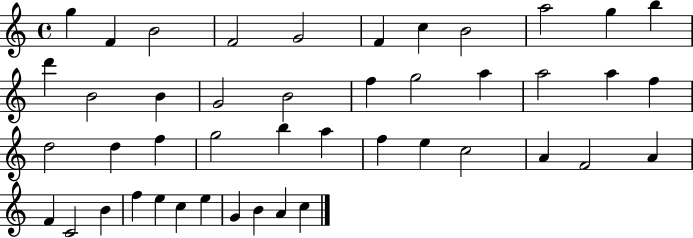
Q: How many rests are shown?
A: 0